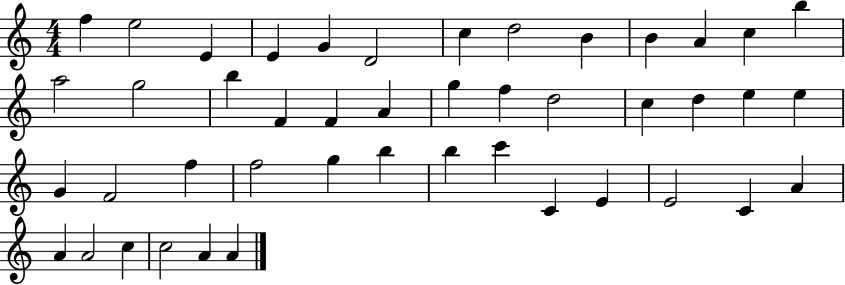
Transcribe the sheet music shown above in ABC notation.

X:1
T:
M:4/4
L:1/8
K:C
f2 e4 E2 | E2 G2 D4 | c2 d4 B2 | B2 A2 c2 b2 |
a4 g4 | b2 F2 F2 A2 | g2 f2 d4 | c2 d2 e2 e2 |
G2 F4 f2 | f4 g2 b2 | b2 c'2 C2 E2 | E4 C2 A2 |
A2 A4 c2 | c4 A2 A2 |]